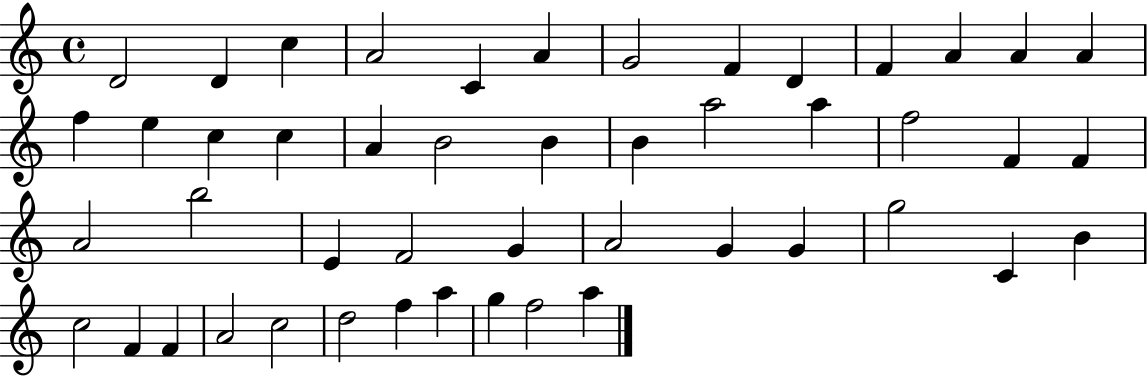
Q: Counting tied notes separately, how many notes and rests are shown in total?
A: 48